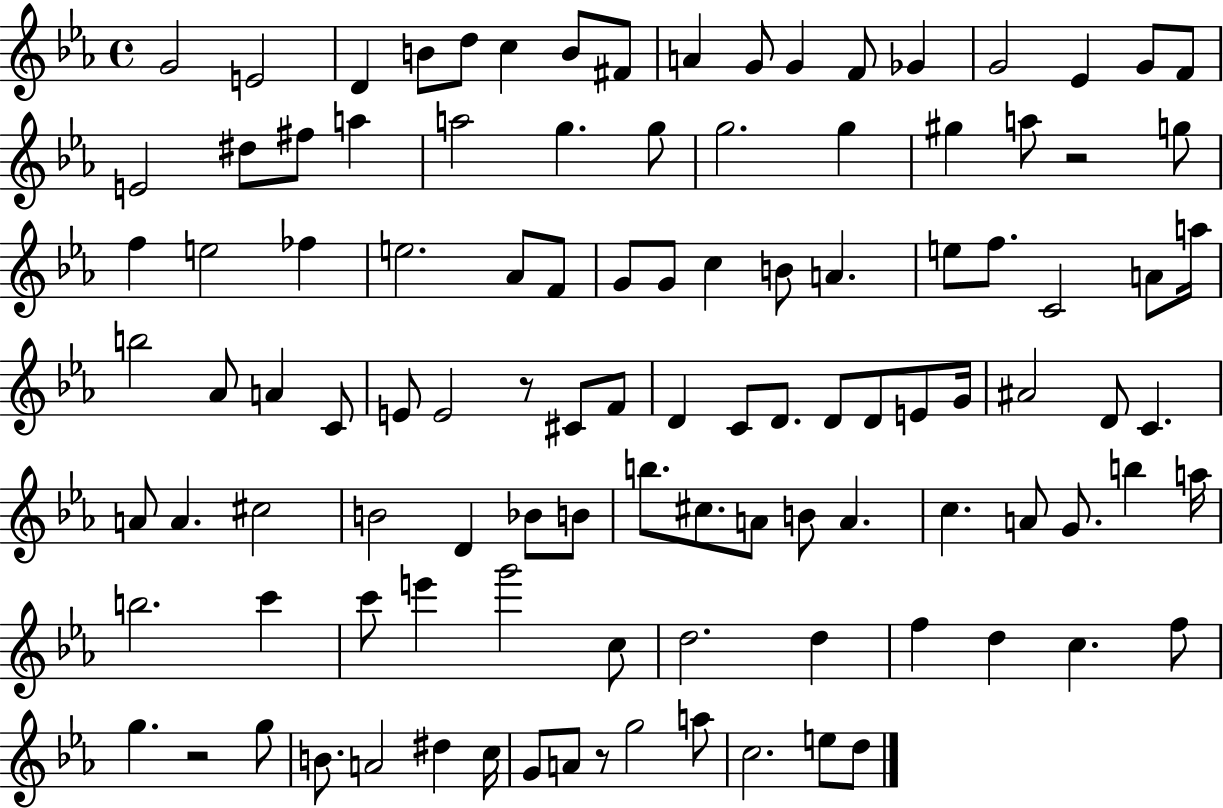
{
  \clef treble
  \time 4/4
  \defaultTimeSignature
  \key ees \major
  g'2 e'2 | d'4 b'8 d''8 c''4 b'8 fis'8 | a'4 g'8 g'4 f'8 ges'4 | g'2 ees'4 g'8 f'8 | \break e'2 dis''8 fis''8 a''4 | a''2 g''4. g''8 | g''2. g''4 | gis''4 a''8 r2 g''8 | \break f''4 e''2 fes''4 | e''2. aes'8 f'8 | g'8 g'8 c''4 b'8 a'4. | e''8 f''8. c'2 a'8 a''16 | \break b''2 aes'8 a'4 c'8 | e'8 e'2 r8 cis'8 f'8 | d'4 c'8 d'8. d'8 d'8 e'8 g'16 | ais'2 d'8 c'4. | \break a'8 a'4. cis''2 | b'2 d'4 bes'8 b'8 | b''8. cis''8. a'8 b'8 a'4. | c''4. a'8 g'8. b''4 a''16 | \break b''2. c'''4 | c'''8 e'''4 g'''2 c''8 | d''2. d''4 | f''4 d''4 c''4. f''8 | \break g''4. r2 g''8 | b'8. a'2 dis''4 c''16 | g'8 a'8 r8 g''2 a''8 | c''2. e''8 d''8 | \break \bar "|."
}